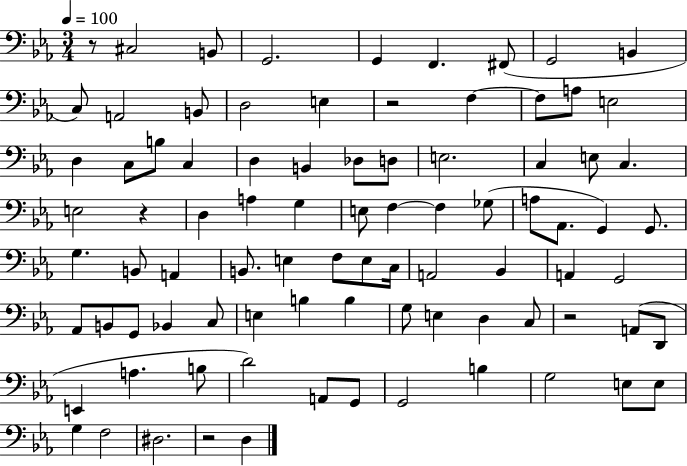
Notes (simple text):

R/e C#3/h B2/e G2/h. G2/q F2/q. F#2/e G2/h B2/q C3/e A2/h B2/e D3/h E3/q R/h F3/q F3/e A3/e E3/h D3/q C3/e B3/e C3/q D3/q B2/q Db3/e D3/e E3/h. C3/q E3/e C3/q. E3/h R/q D3/q A3/q G3/q E3/e F3/q F3/q Gb3/e A3/e Ab2/e. G2/q G2/e. G3/q. B2/e A2/q B2/e. E3/q F3/e E3/e C3/s A2/h Bb2/q A2/q G2/h Ab2/e B2/e G2/e Bb2/q C3/e E3/q B3/q B3/q G3/e E3/q D3/q C3/e R/h A2/e D2/e E2/q A3/q. B3/e D4/h A2/e G2/e G2/h B3/q G3/h E3/e E3/e G3/q F3/h D#3/h. R/h D3/q